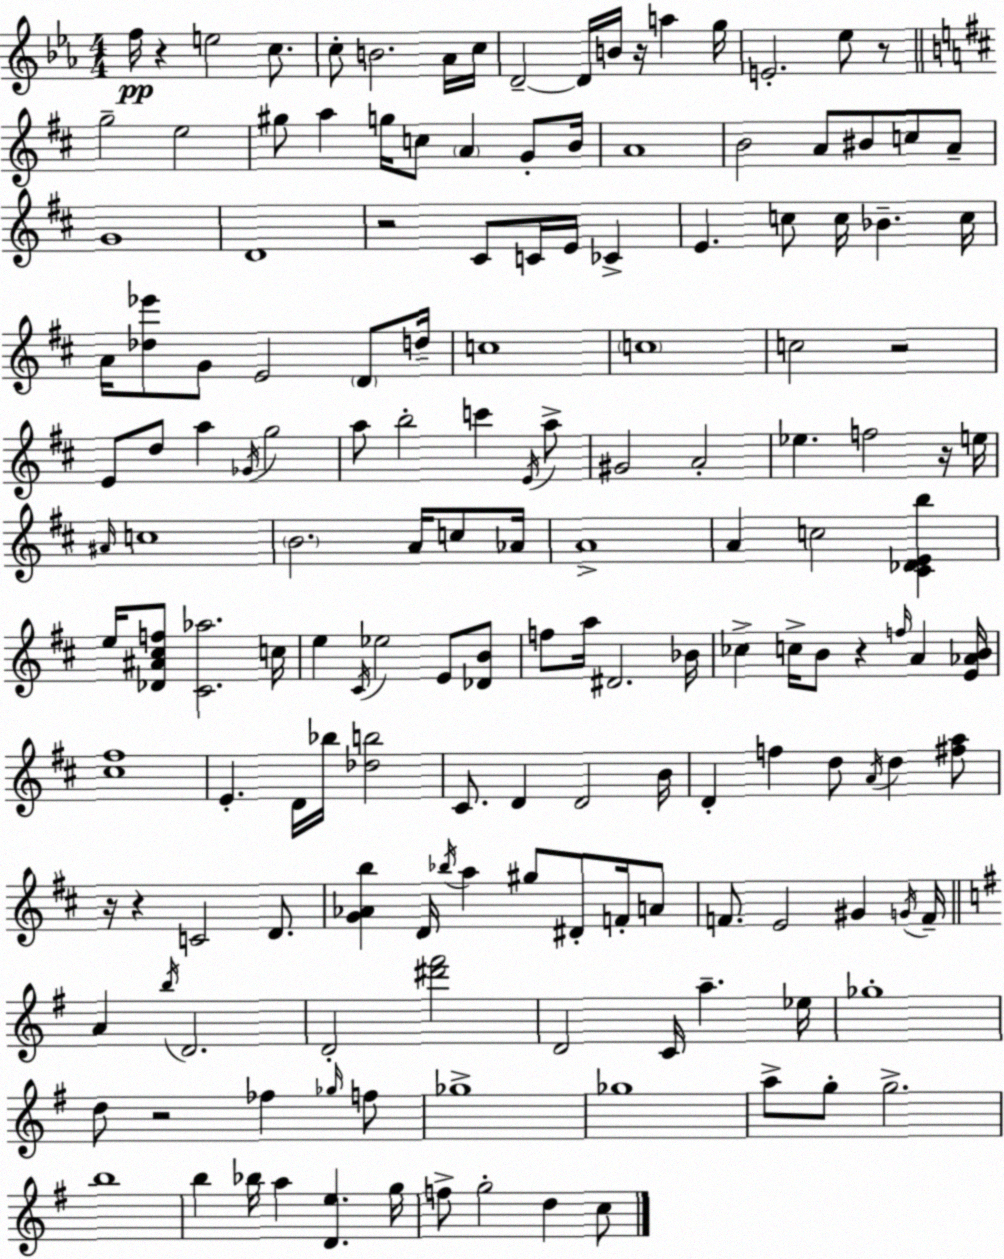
X:1
T:
M:4/4
L:1/8
K:Eb
!pp!f/2 z2 =e4 c3/2 | .c =B6 A/2 c/2 | !tenuto!D4- D/2 =B/2 z/2 =a2 g/2 | .=E6 _e z ||
K:D
!tenuto!g4 e4 | ^g a2 =g/2 =c A2 .=G B/2 | A8 | B4 A ^B =c !tenuto!A |
G8 | D8 | z4 C =C/2 E/2 !accent!_C2 | E3 =c =c/2 !tenuto!_B3 =c/2 |
A/2 [_d_e'] G =E4 =D !tenuto!=d/2 | =c8 | =c8 | =c4 z4 |
E d a2 {/_G/2} =g4 | a .b4 =c'2 {/E/2} !accent!a | ^G4 .A4 | _e3 =f4 z/2 =e/2 |
{^A/2} =c8 | B6 A/2 =c _A/2 | !accent!A8 | A2 =c4 [^C_DEb]2 |
e/2 [_D^Ac=f] [C_a]6 =c/2 | e2 {/C/2} _e4 =E [_DB] | =f a/2 ^D6 _B/2 | !accent!_c2 !accent!=c/2 B z2 {=f/2} A2 [E_AB]/2 |
[cf]8 | .E3 D/2 _b/2 [_d=b]4 | C3/2 D2 D4 B/2 | .D2 =f2 d {/A/2} d2 [^fa] |
z/2 z2 =C4 D3/2 | [G_Ab]2 D/2 {/_b/2} =a2 ^g .^D .=F/2 =A | =F3/2 E4 ^G2 {/=G/2} !tenuto!=F/2 ||
K:G
A2 {/b/2} D6 | .D4 [^d'f']4 | D4 C/2 !tenuto!a3 _e/2 | ._g8 |
d z4 _f2 {_g/2} =f | !accent!_g8 | _g8 | !accent!a .g !accent!g6 |
b8 | b2 _b/2 a2 [De]3 g/2 | !accent!=f .g4 d2 c |]